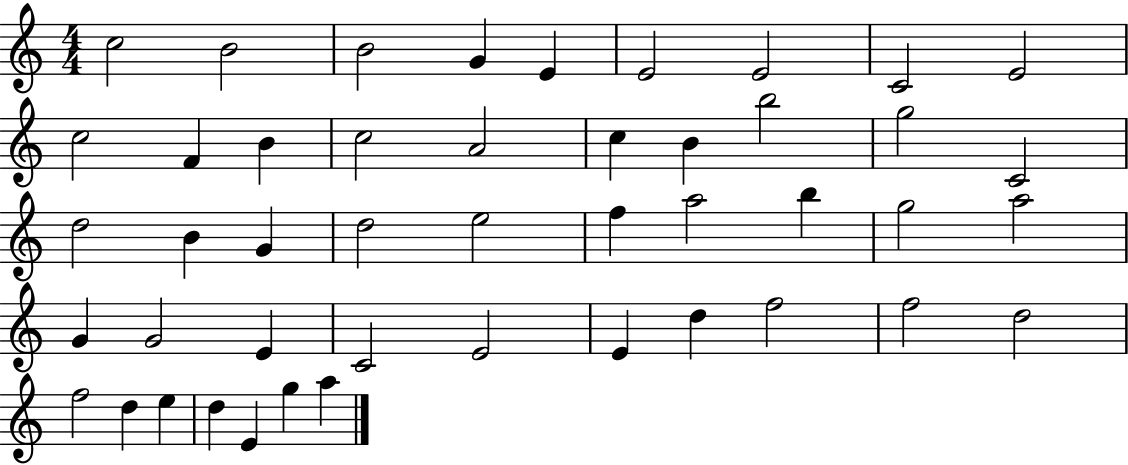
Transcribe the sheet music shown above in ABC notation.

X:1
T:
M:4/4
L:1/8
K:C
c4 B4 | B4 G2 E2 | E4 E4 | C4 E4 |
c4 F2 B2 | c4 A4 | c2 B2 b4 | g4 C4 |
d4 B2 G2 | d4 e4 | f2 a4 b2 | g4 a4 |
G2 G4 E2 | C4 E4 | E2 d2 f4 | f4 d4 |
f4 d2 e2 | d2 E2 g2 a2 |]